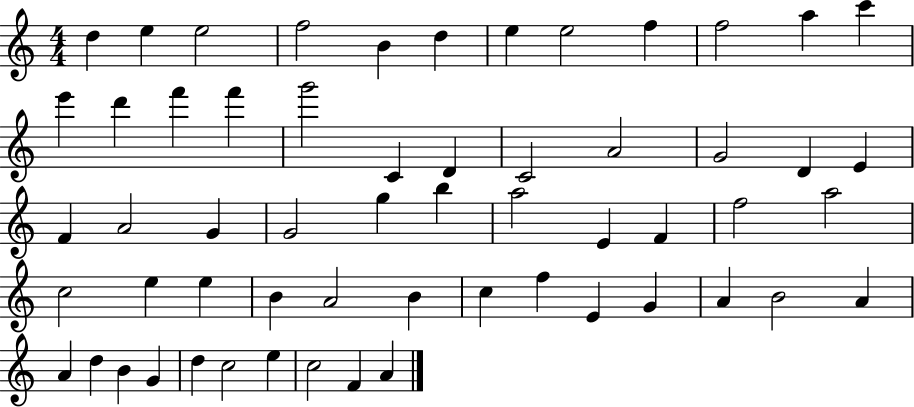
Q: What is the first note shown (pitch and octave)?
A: D5